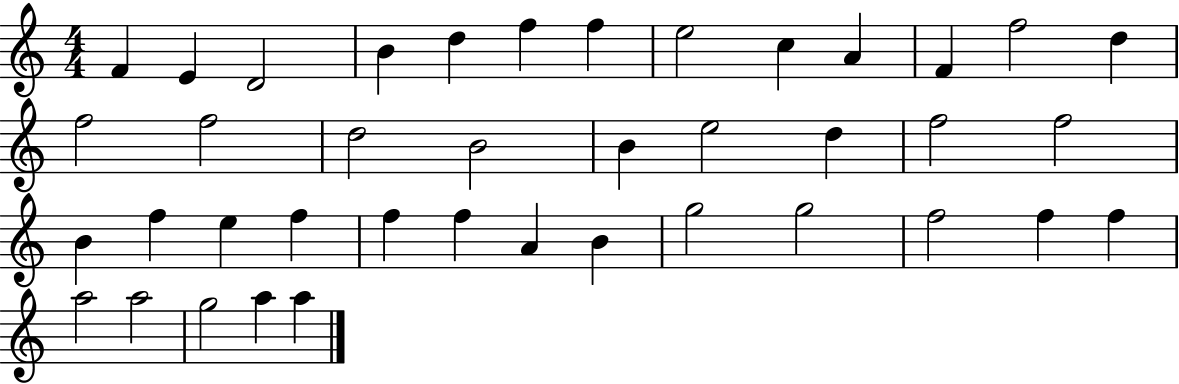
X:1
T:
M:4/4
L:1/8
K:C
F2 E2 D4 | B2 d2 f2 f2 | e4 c2 A2 | F2 f4 d2 |
f4 f4 | d4 B4 | B2 e4 d2 | f4 f4 |
B2 f2 e2 f2 | f2 f2 A2 B2 | g4 g4 | f4 f2 f2 |
a4 a4 | g4 a2 a2 |]